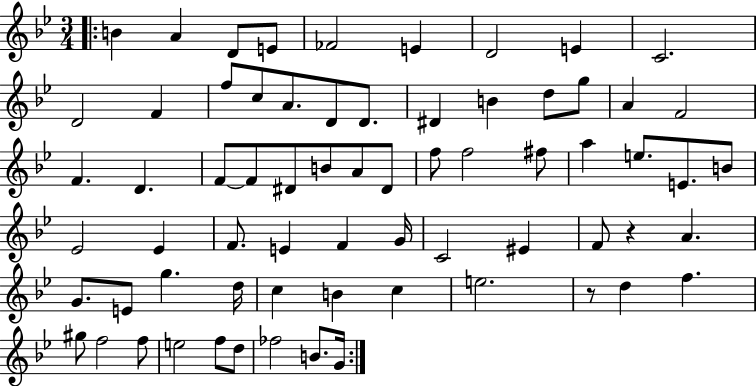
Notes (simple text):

B4/q A4/q D4/e E4/e Fb4/h E4/q D4/h E4/q C4/h. D4/h F4/q F5/e C5/e A4/e. D4/e D4/e. D#4/q B4/q D5/e G5/e A4/q F4/h F4/q. D4/q. F4/e F4/e D#4/e B4/e A4/e D#4/e F5/e F5/h F#5/e A5/q E5/e. E4/e. B4/e Eb4/h Eb4/q F4/e. E4/q F4/q G4/s C4/h E#4/q F4/e R/q A4/q. G4/e. E4/e G5/q. D5/s C5/q B4/q C5/q E5/h. R/e D5/q F5/q. G#5/e F5/h F5/e E5/h F5/e D5/e Fb5/h B4/e. G4/s